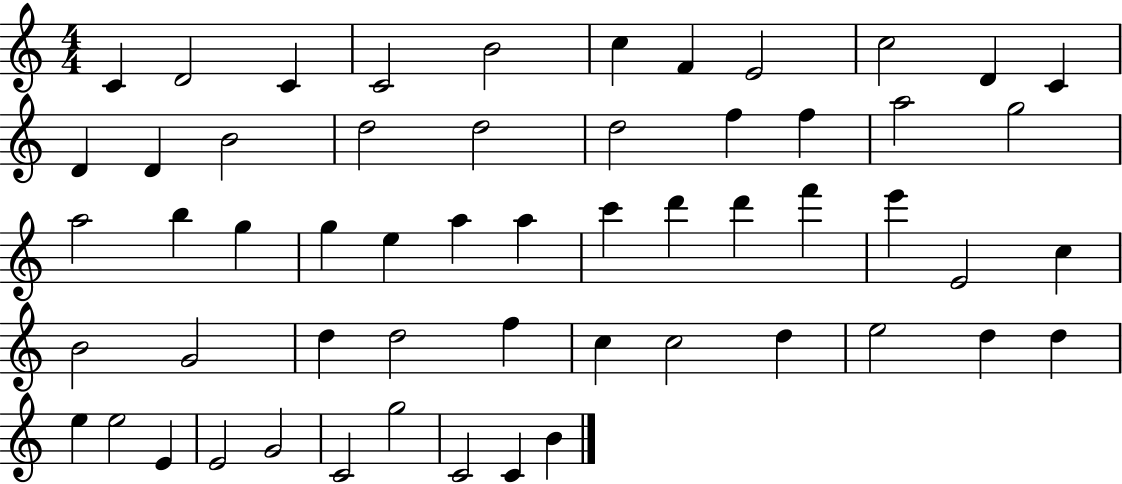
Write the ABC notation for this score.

X:1
T:
M:4/4
L:1/8
K:C
C2 D4 C2 | C4 B4 | c2 F2 E4 | c4 D2 C2 |
D2 D2 B4 | d4 d4 | d4 f2 f2 | a4 g4 |
a4 b2 g2 | g2 e2 a2 a2 | c'2 d'2 d'2 f'2 | e'2 E4 c2 |
B4 G4 | d2 d4 f2 | c2 c4 d2 | e4 d2 d2 |
e2 e4 E2 | E4 G4 | C4 g4 | C4 C2 B2 |]